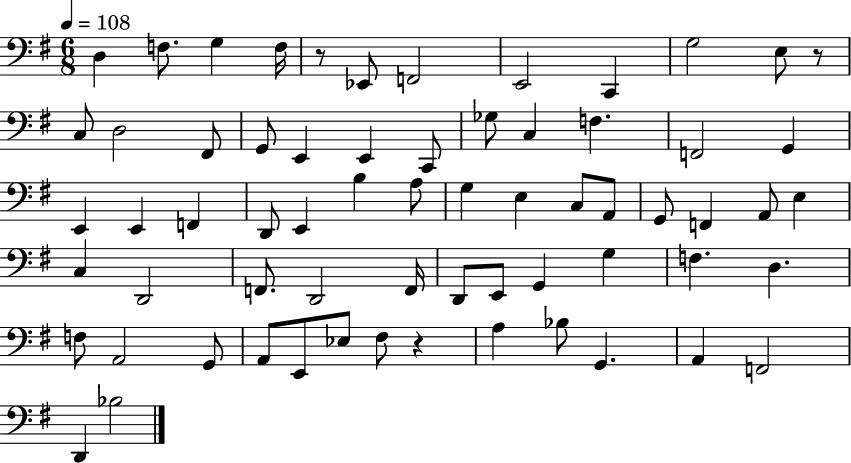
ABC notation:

X:1
T:
M:6/8
L:1/8
Q:1/4=108
K:G clef=bass
D,2 =F,3/2 G,2 =F,/2 | z _E,, =F,,4 | E,,4 C,,2 | G,4 E, z |
C, D,4 F,, | G,, E,,2 E,,2 C,, | _G, C,2 =F,3 | =F,,4 G,,2 |
E,,2 E,,2 =F,,2 | D,, E,,2 B,2 A, | G,2 E,2 C, A,, | G,, =F,,2 A,, E,2 |
C,2 D,,4 | =F,,3/2 D,,4 =F,,/2 | D,, E,, G,,2 G,2 | =F,3 D,3 |
=F, A,,4 G,, | A,, E,, _E, F, z2 | A,2 _B, G,,3 | A,,2 =F,,4 |
D,,2 _B,4 |]